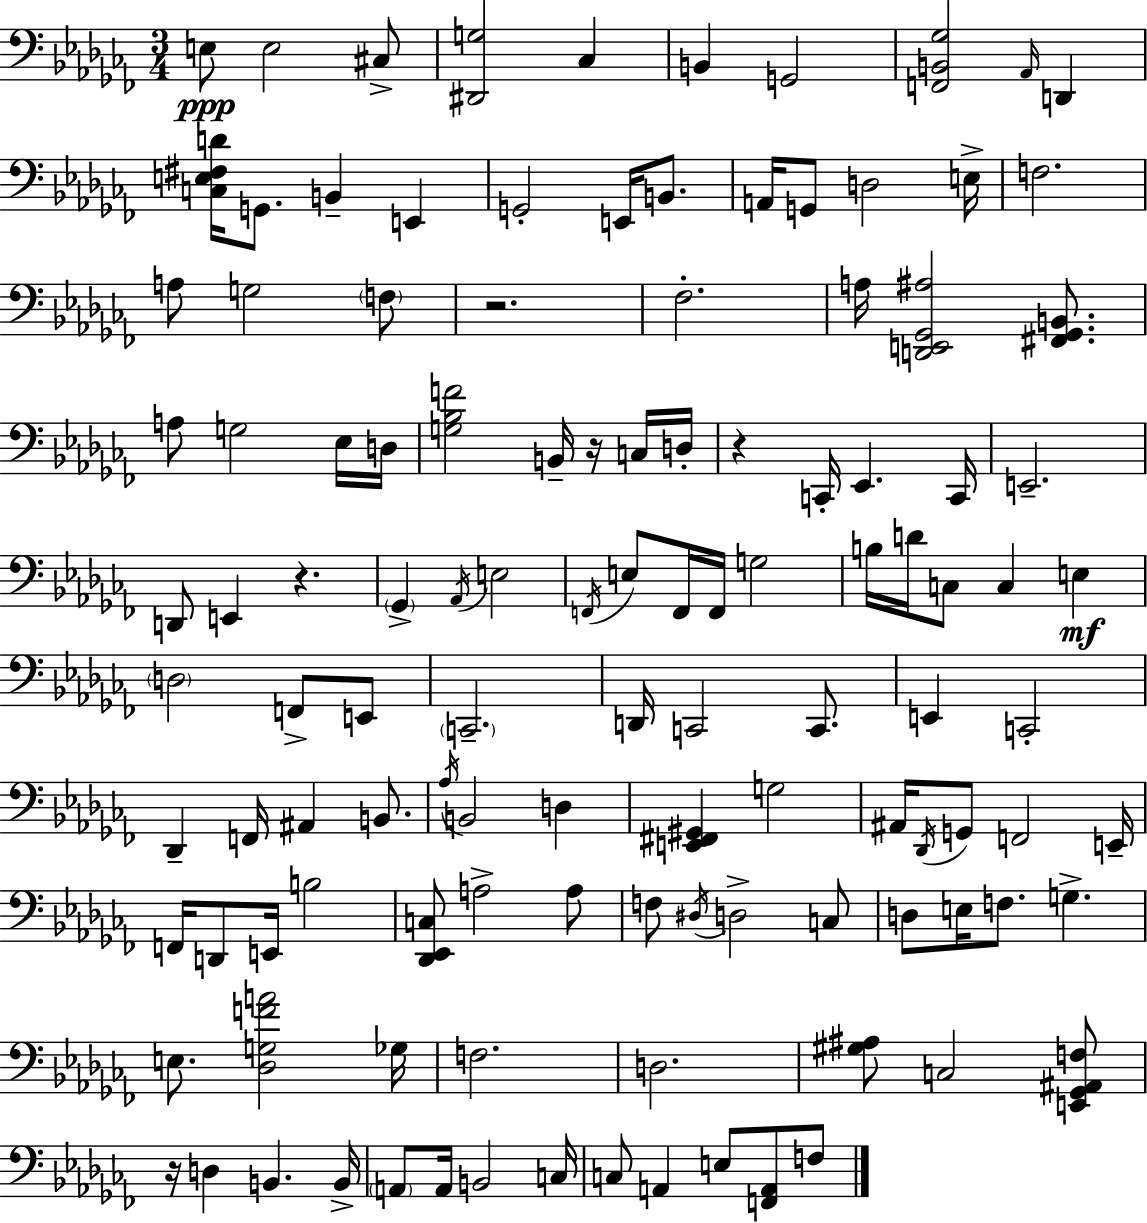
X:1
T:
M:3/4
L:1/8
K:Abm clef=bass
!ppp!=E, =E,4 !accent!^C, | [^D,,=G,]4 C,2 | =B,,2 =G,,4 | [=F,,=B,,G,]4 {A,,/2} =D,,2 |
[=C,=E,^F,=D]/2 =G,,3/2 !tenuto!=B,,2 =E,,2 | .=G,,4 =E,,/2 =B,,3/2 | =A,,/2 =G,, =D,4 !accent!=E,/2 | =F,6 |
=A, =G,4 =F, | z6 | .F,6 | =A,/2 [=D,,=E,,G,,^A,]4 [^F,,G,,=B,,]3/2 |
=A, =G,4 E,/2 =D,/2 | [=G,B,=F]4 !tenuto!=B,,/2 z/2 =C,/2 .=D,/2 | z2 .=C,,/2 E,,3 =C,,/2 | !tenuto!=E,,6 |
=D,, =E,,2 z3 | !accent!G,,2 {/A,,/2} =E,4 | {/=F,,/2} =E, =F,,/2 =F,,/2 =G,4 | =B,/2 =D/2 =C, =C,2 !mf!=E,2 |
=D,4 !accent!=F,, =E,, | !tenuto!=C,,6 | =D,,/2 =C,,4 =C,,3/2 | =E,,2 .=C,,4 |
!tenuto!D,,2 =F,,/2 ^A,,2 =B,,3/2 | {/A,/2} =B,,4 =D,2 | [=E,,^F,,^G,,]2 =G,4 | ^A,,/2 {/D,,/2} =G,, =F,,4 !tenuto!=E,,/2 |
=F,,/2 =D,, =E,,/2 =B,4 | [D,,E,,=C,] !accent!=A,4 =A, | =F, {/^D,/2} !accent!=D,4 =C, | =D, =E,/2 =F,3/2 !accent!=G,3 |
=E,3/2 [D,=G,=F=A]4 _G,/2 | =F,6 | =D,6 | [^G,^A,] =C,4 [=E,,_G,,^A,,=F,] |
z/2 =D,2 =B,,3 !accent!=B,,/2 | =A,, =A,,/2 =B,,4 =C,/2 | =C, =A,,2 =E, [=F,,=A,,] =F, |]